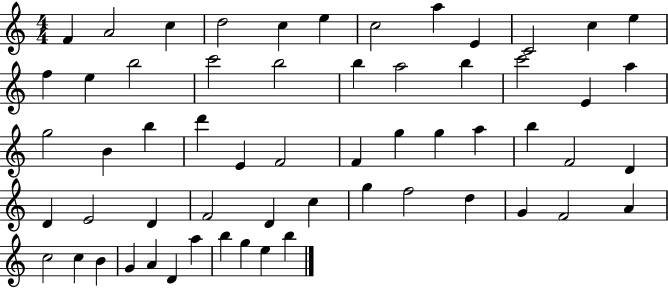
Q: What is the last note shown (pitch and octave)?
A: B5